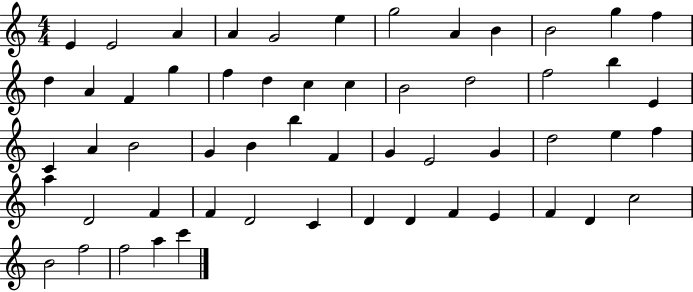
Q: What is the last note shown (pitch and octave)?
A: C6